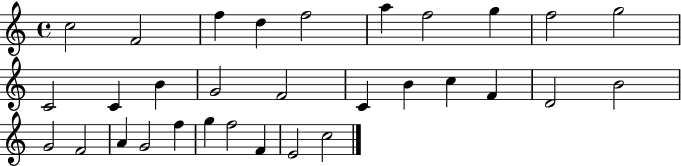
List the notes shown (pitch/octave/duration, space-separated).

C5/h F4/h F5/q D5/q F5/h A5/q F5/h G5/q F5/h G5/h C4/h C4/q B4/q G4/h F4/h C4/q B4/q C5/q F4/q D4/h B4/h G4/h F4/h A4/q G4/h F5/q G5/q F5/h F4/q E4/h C5/h